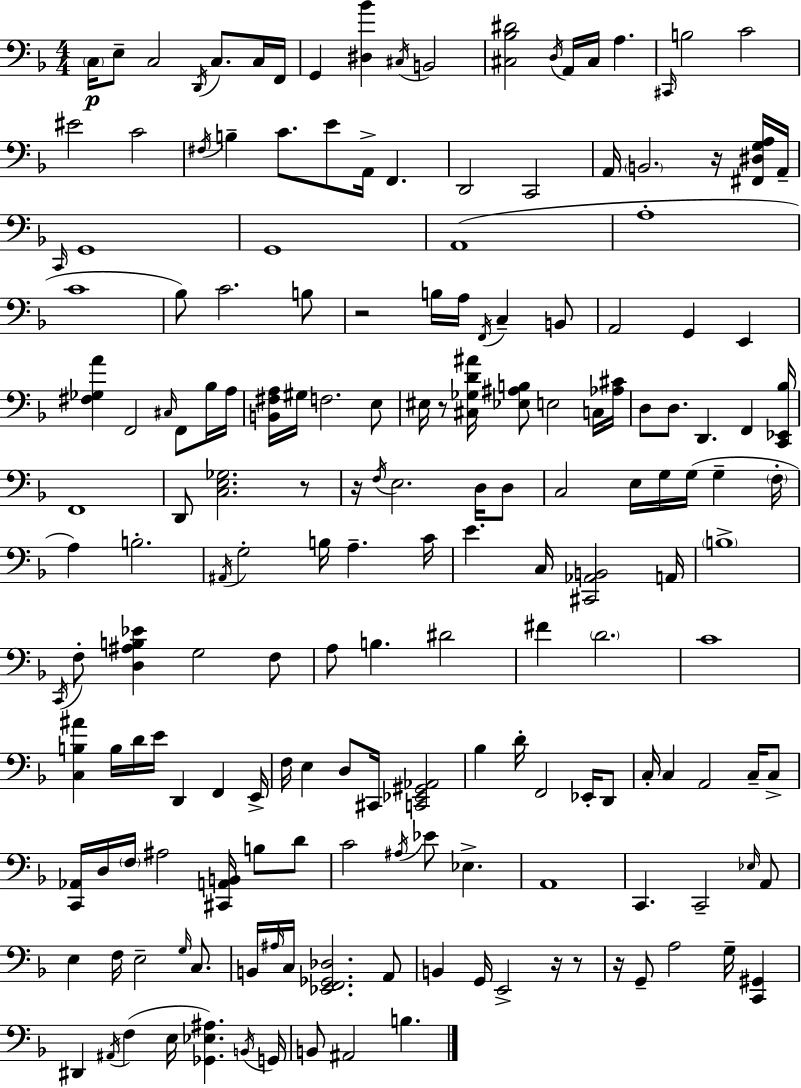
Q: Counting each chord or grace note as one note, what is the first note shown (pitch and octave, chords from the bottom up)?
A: C3